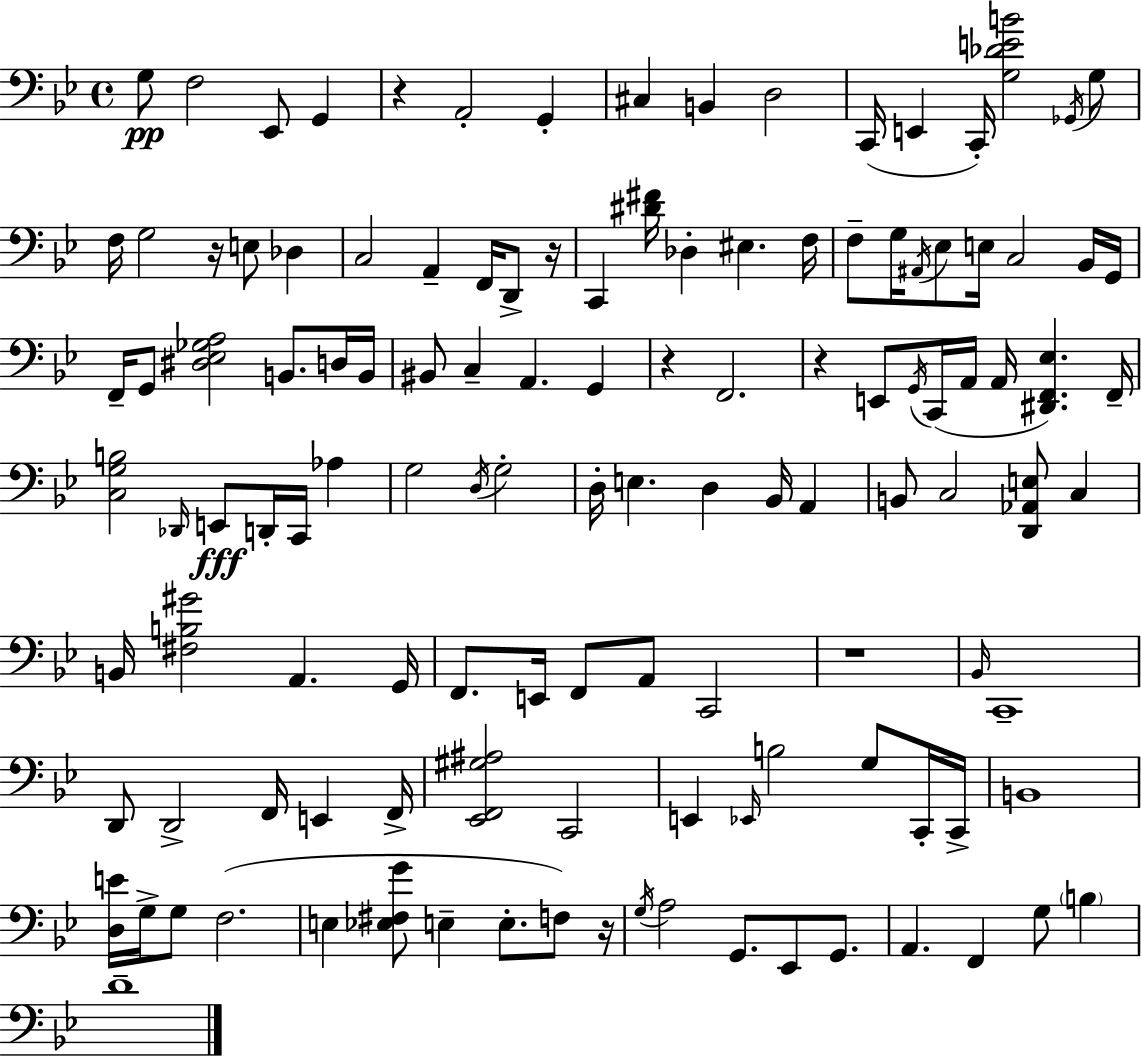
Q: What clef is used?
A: bass